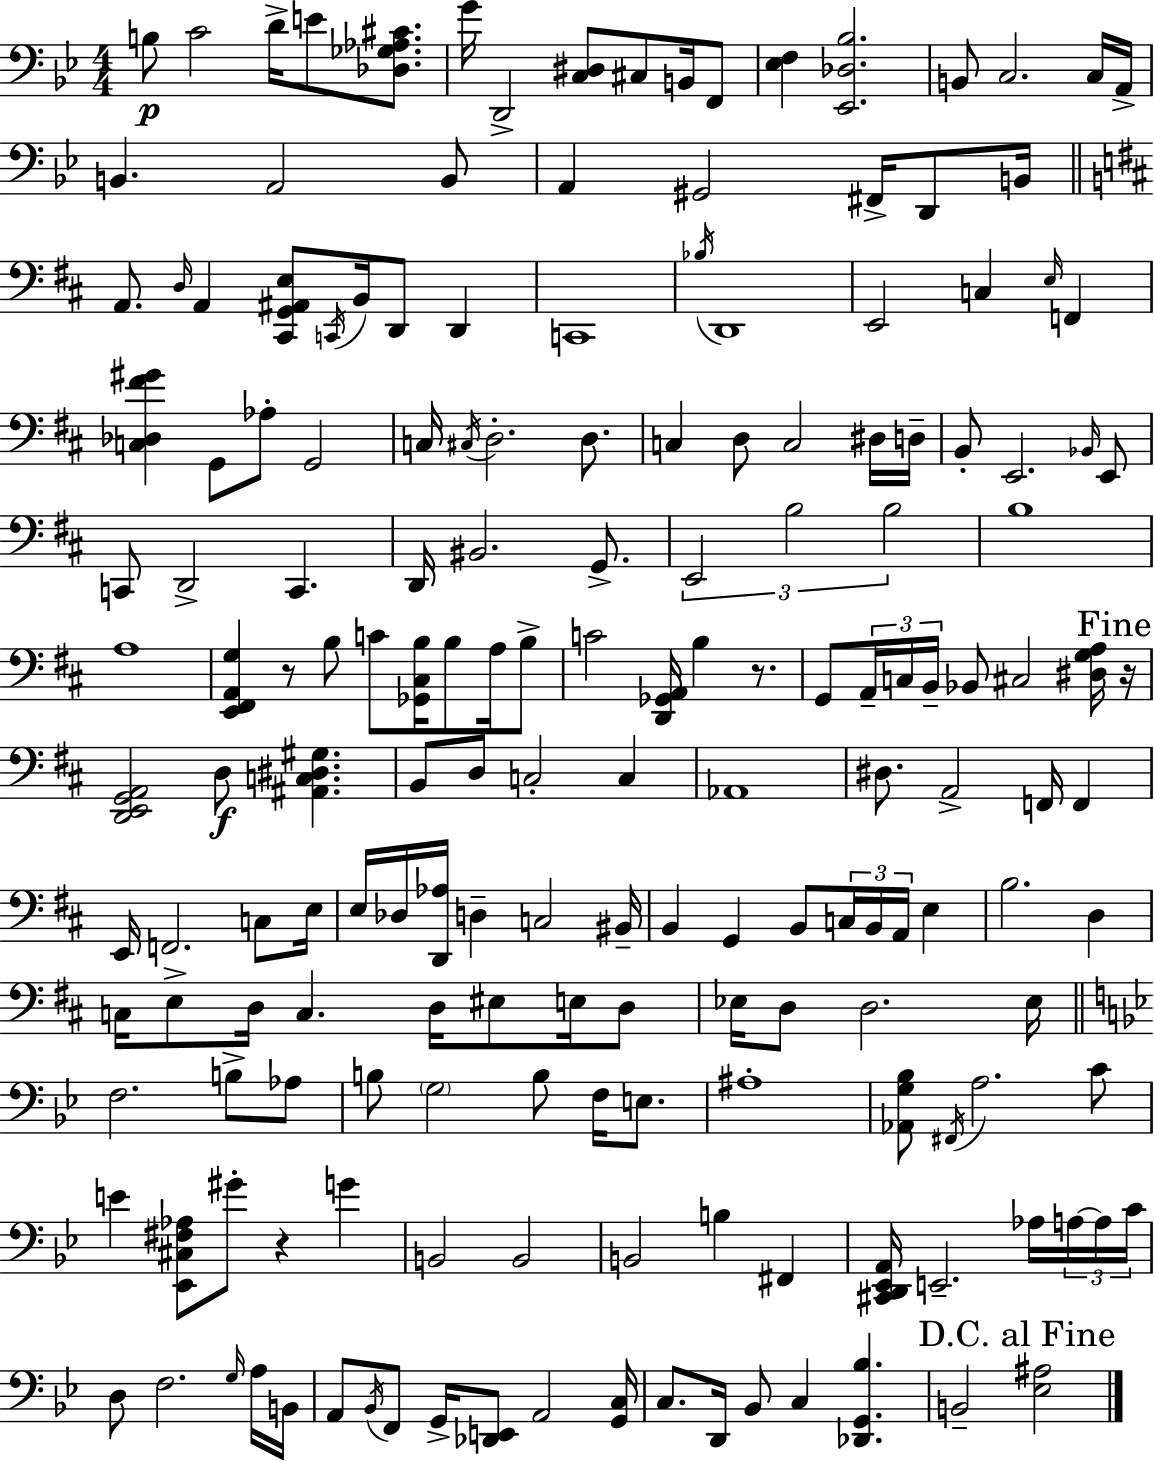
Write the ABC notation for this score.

X:1
T:
M:4/4
L:1/8
K:Bb clef=bass
!p!=B, C4 !accent!D/2 =E [_D,_G,_A,^C]3/2 | G/2 !accent!D,,4 [C,^D,] ^C, =B,,/2 F,, | [E,F,]2 [E,,_D,B,]6 | =B,, C,6 C,/2 !accent!A,,/2 |
=B,,3 A,,4 =B,, | A,,2 ^G,,4 !accent!^F,,/2 D,, =B,,/2 ||
K:D clef=bass
A,,3/2 {D,/2} A,,2 [C,,G,,^A,,E,] {/=C,,/2} B,,/2 D,, D,,2 | =C,,8 | {/_B,/2} D,,8 | E,,4 =C,2 {E,/2} =F,,2 |
[=C,_D,F^G]2 =G,, ._A, =G,,4 | =C,/2 {/^C,/2} .D,6 D,3/2 | =C,2 D, =C,4 ^D,/2 !tenuto!=D,/2 | .B,, E,,6 {_B,,/2} E,, |
=C,, !accent!D,,4 =C,,3 | D,,/2 ^B,,6 !accent!G,,3/2 | (3E,,4 B,4 B,4 | B,8 |
A,8 | [E,,F,,A,,G,]2 z B, =C [_G,,^C,B,]/2 B, A,/2 !accent!B, | =C4 [D,,_G,,A,,]/2 B,2 z3/2 | G,, (3!tenuto!A,,/2 =C,/2 !tenuto!B,,/2 _B,, ^C,4 [^D,G,A,]/2 z/2 "^Fine"|
[D,,E,,G,,A,,]4 !f!D, [^A,,=C,^D,^G,]3 | B,, D, .=C,4 =C,2 | _A,,8 | ^D,3/2 !accent!A,,4 =F,,/2 =F,,2 |
E,,/2 =F,,6 =C, E,/2 | E,/2 _D,/2 [=D,,_A,]/2 !tenuto!=D,2 =C,4 !tenuto!^B,,/2 | B,,2 G,,2 B,, (3=C,/2 B,,/2 A,,/2 E,2 | B,6 D,2 |
=C,/2 !accent!E, D,/2 =C,3 D,/2 ^E, =E,/2 D, | _E,/2 D, D,6 _E,/2 ||
K:Bb clef=bass
F,6 !accent!=B, _A, | =B, G,4 =B, F,/2 =E,3/2 | .^A,8 | [_A,,G,B,] {/^F,,/2} =A,6 C |
=E2 [_E,,^C,^F,_A,] .^G z2 =G2 | =B,,4 =B,,4 | =B,,4 =B,2 ^F,,2 | [^C,,D,,E,,A,,]/2 !tenuto!=E,,6 _A,/2 (3=A,/2- =A,/2 =C/2 |
D, F,6 {G,/2} A,/2 =B,,/2 | A,, {/B,,/2} F,, !accent!G,,/2 [_D,,=E,,] A,,4 [G,,C,]/2 | C,3/2 D,,/2 B,, C,2 [_D,,G,,B,]3 | !tenuto!=B,,4 [E,^A,]4 "^D.C. al Fine"|]